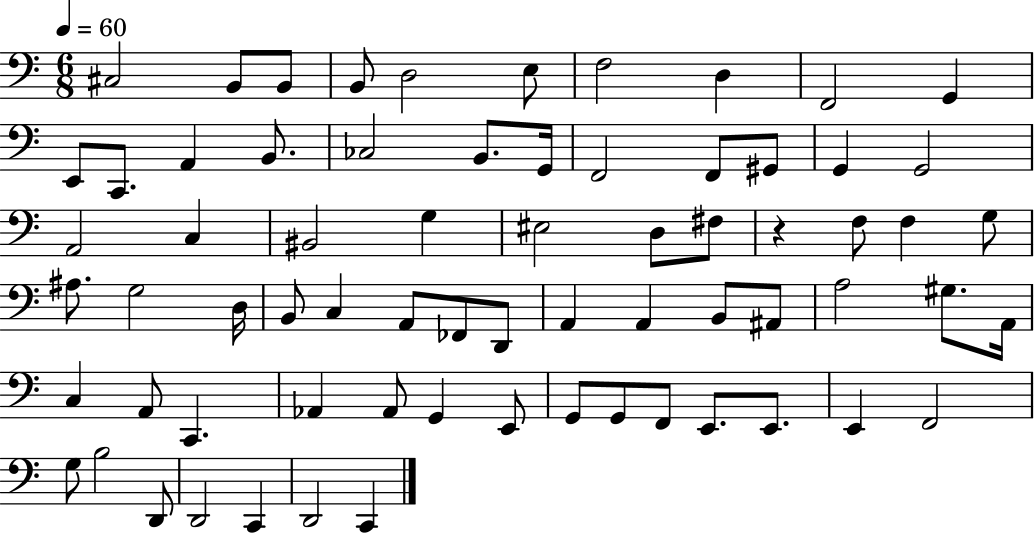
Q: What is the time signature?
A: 6/8